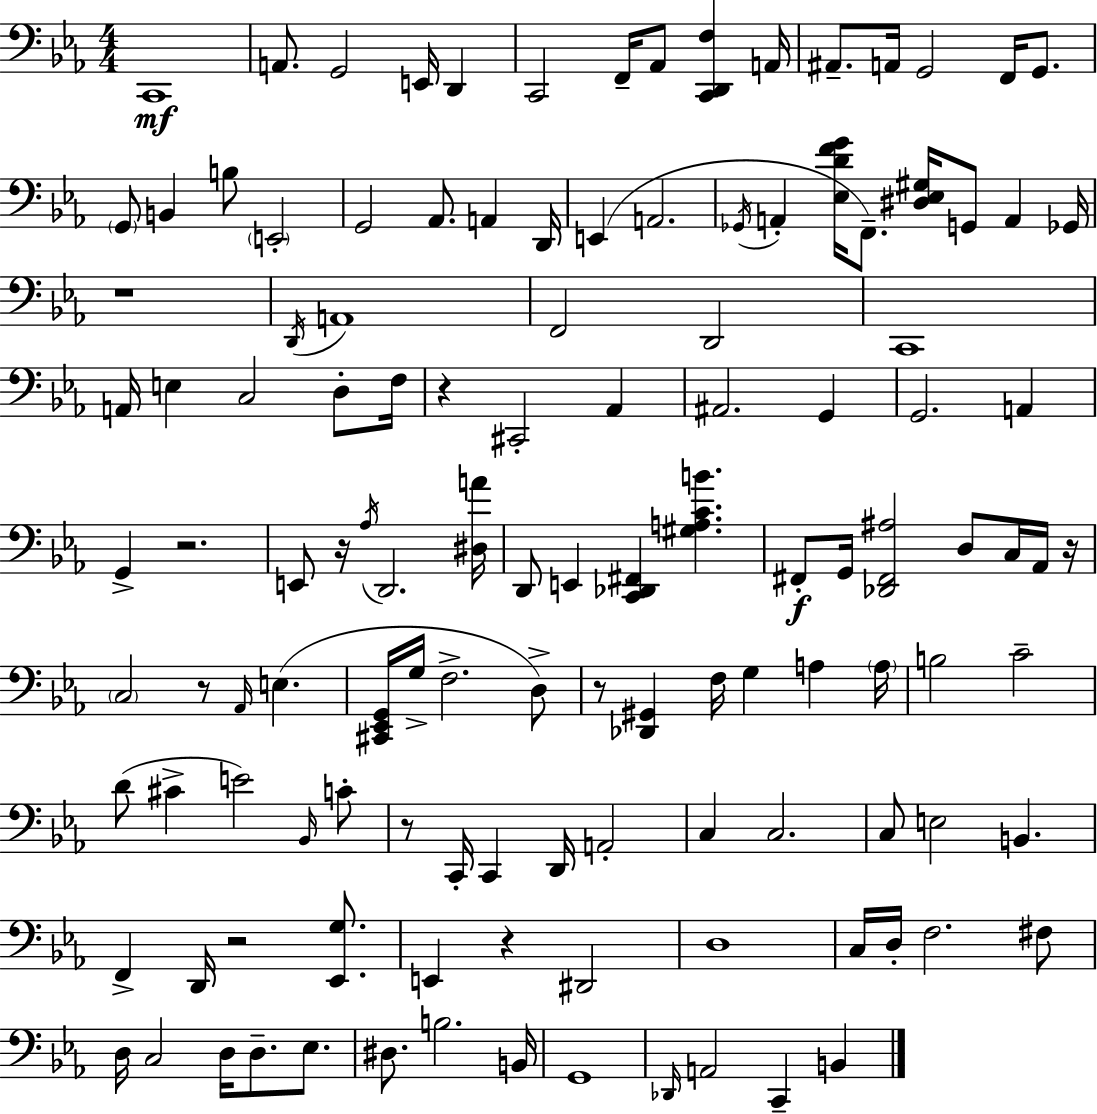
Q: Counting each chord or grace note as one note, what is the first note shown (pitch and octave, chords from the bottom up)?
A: C2